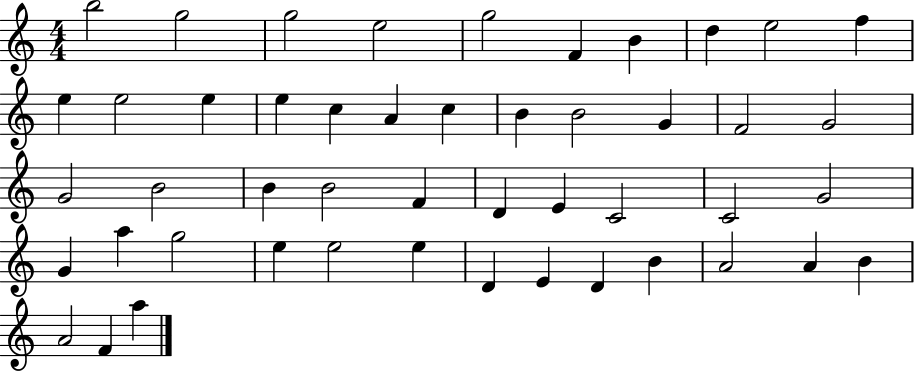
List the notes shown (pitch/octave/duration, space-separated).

B5/h G5/h G5/h E5/h G5/h F4/q B4/q D5/q E5/h F5/q E5/q E5/h E5/q E5/q C5/q A4/q C5/q B4/q B4/h G4/q F4/h G4/h G4/h B4/h B4/q B4/h F4/q D4/q E4/q C4/h C4/h G4/h G4/q A5/q G5/h E5/q E5/h E5/q D4/q E4/q D4/q B4/q A4/h A4/q B4/q A4/h F4/q A5/q